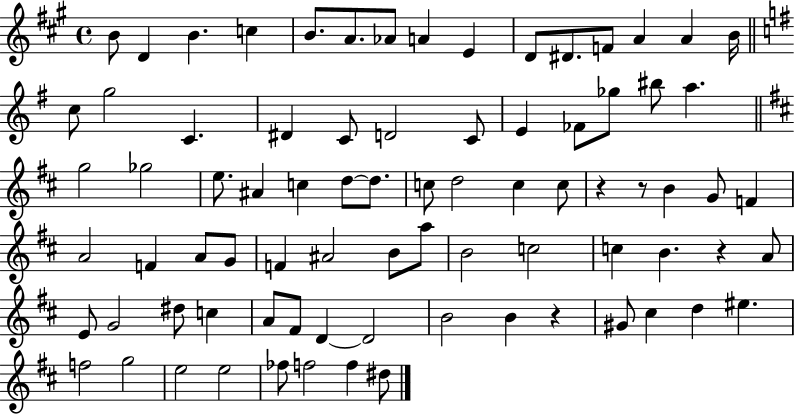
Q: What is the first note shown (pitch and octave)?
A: B4